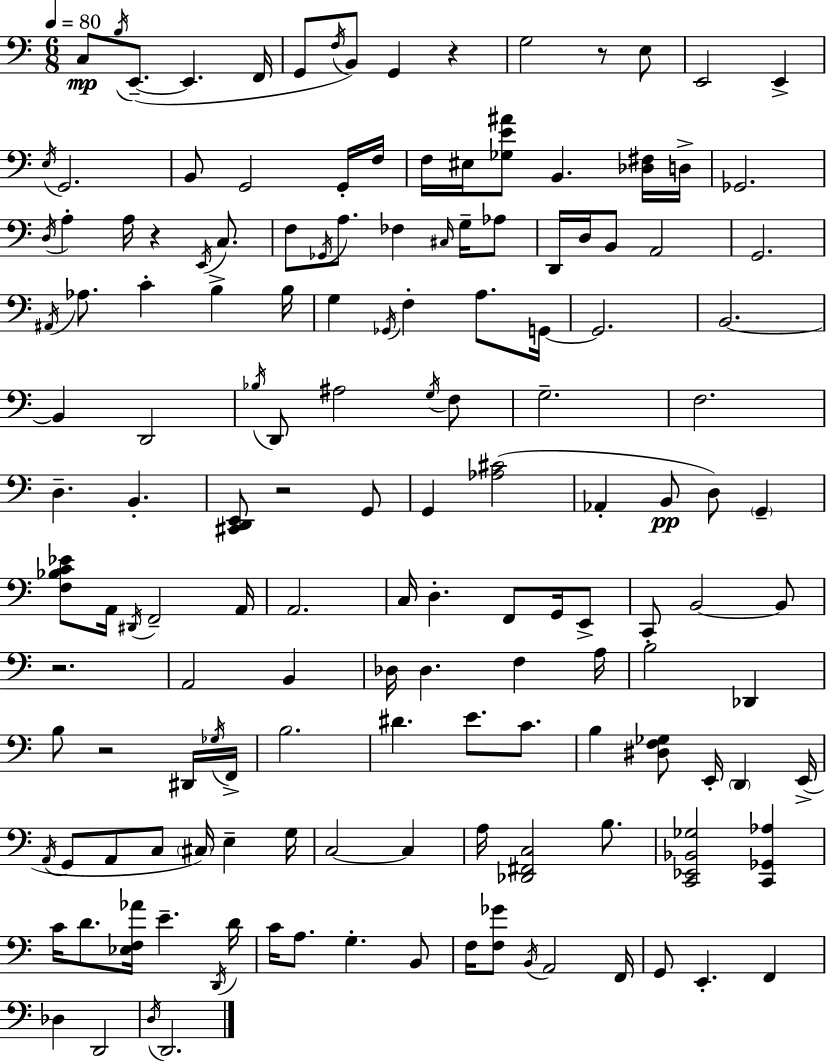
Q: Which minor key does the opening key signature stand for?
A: A minor